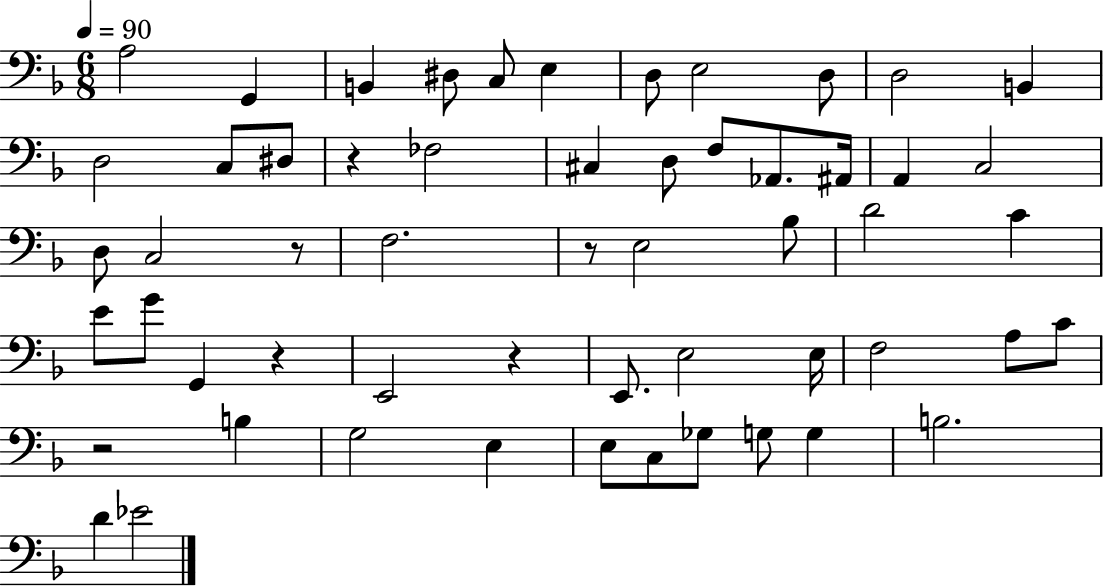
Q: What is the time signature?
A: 6/8